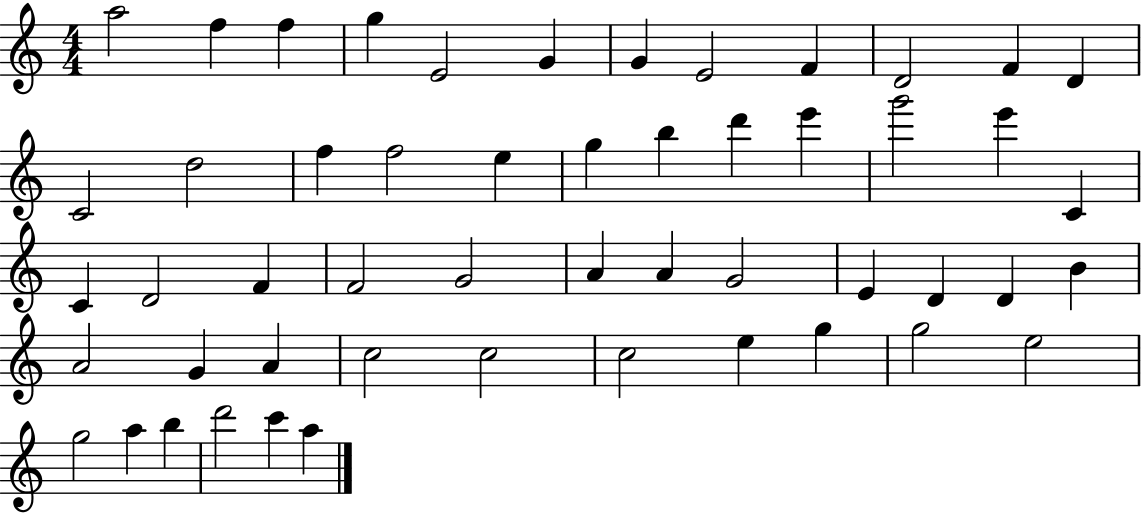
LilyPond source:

{
  \clef treble
  \numericTimeSignature
  \time 4/4
  \key c \major
  a''2 f''4 f''4 | g''4 e'2 g'4 | g'4 e'2 f'4 | d'2 f'4 d'4 | \break c'2 d''2 | f''4 f''2 e''4 | g''4 b''4 d'''4 e'''4 | g'''2 e'''4 c'4 | \break c'4 d'2 f'4 | f'2 g'2 | a'4 a'4 g'2 | e'4 d'4 d'4 b'4 | \break a'2 g'4 a'4 | c''2 c''2 | c''2 e''4 g''4 | g''2 e''2 | \break g''2 a''4 b''4 | d'''2 c'''4 a''4 | \bar "|."
}